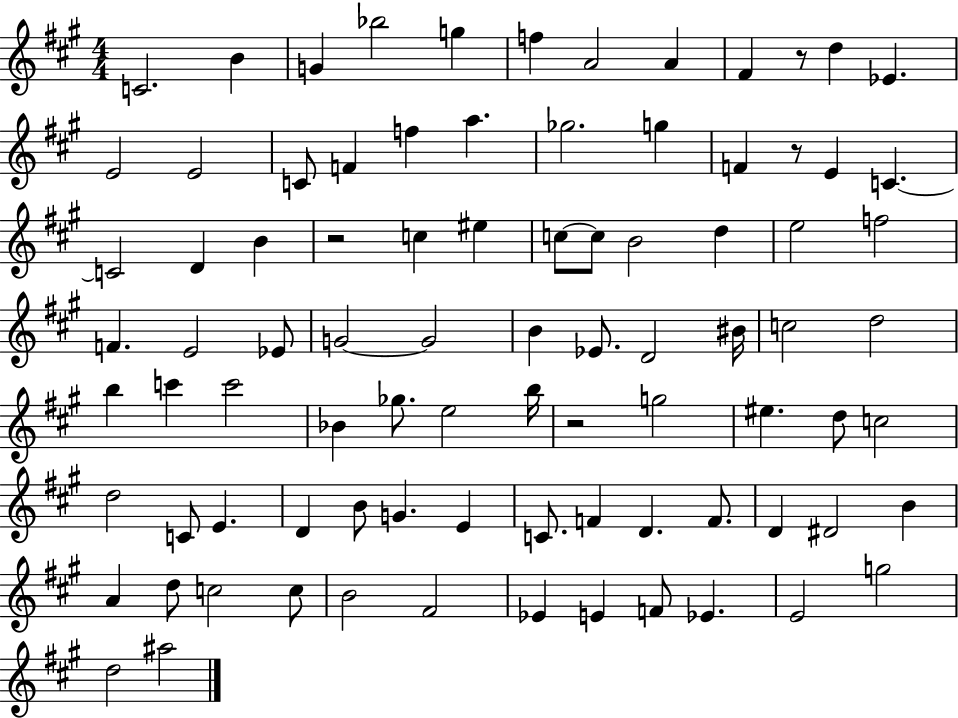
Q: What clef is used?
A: treble